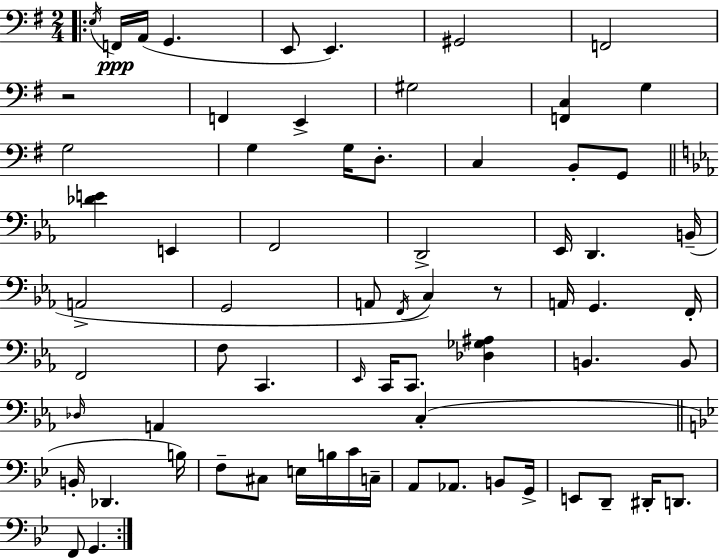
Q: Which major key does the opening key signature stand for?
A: G major